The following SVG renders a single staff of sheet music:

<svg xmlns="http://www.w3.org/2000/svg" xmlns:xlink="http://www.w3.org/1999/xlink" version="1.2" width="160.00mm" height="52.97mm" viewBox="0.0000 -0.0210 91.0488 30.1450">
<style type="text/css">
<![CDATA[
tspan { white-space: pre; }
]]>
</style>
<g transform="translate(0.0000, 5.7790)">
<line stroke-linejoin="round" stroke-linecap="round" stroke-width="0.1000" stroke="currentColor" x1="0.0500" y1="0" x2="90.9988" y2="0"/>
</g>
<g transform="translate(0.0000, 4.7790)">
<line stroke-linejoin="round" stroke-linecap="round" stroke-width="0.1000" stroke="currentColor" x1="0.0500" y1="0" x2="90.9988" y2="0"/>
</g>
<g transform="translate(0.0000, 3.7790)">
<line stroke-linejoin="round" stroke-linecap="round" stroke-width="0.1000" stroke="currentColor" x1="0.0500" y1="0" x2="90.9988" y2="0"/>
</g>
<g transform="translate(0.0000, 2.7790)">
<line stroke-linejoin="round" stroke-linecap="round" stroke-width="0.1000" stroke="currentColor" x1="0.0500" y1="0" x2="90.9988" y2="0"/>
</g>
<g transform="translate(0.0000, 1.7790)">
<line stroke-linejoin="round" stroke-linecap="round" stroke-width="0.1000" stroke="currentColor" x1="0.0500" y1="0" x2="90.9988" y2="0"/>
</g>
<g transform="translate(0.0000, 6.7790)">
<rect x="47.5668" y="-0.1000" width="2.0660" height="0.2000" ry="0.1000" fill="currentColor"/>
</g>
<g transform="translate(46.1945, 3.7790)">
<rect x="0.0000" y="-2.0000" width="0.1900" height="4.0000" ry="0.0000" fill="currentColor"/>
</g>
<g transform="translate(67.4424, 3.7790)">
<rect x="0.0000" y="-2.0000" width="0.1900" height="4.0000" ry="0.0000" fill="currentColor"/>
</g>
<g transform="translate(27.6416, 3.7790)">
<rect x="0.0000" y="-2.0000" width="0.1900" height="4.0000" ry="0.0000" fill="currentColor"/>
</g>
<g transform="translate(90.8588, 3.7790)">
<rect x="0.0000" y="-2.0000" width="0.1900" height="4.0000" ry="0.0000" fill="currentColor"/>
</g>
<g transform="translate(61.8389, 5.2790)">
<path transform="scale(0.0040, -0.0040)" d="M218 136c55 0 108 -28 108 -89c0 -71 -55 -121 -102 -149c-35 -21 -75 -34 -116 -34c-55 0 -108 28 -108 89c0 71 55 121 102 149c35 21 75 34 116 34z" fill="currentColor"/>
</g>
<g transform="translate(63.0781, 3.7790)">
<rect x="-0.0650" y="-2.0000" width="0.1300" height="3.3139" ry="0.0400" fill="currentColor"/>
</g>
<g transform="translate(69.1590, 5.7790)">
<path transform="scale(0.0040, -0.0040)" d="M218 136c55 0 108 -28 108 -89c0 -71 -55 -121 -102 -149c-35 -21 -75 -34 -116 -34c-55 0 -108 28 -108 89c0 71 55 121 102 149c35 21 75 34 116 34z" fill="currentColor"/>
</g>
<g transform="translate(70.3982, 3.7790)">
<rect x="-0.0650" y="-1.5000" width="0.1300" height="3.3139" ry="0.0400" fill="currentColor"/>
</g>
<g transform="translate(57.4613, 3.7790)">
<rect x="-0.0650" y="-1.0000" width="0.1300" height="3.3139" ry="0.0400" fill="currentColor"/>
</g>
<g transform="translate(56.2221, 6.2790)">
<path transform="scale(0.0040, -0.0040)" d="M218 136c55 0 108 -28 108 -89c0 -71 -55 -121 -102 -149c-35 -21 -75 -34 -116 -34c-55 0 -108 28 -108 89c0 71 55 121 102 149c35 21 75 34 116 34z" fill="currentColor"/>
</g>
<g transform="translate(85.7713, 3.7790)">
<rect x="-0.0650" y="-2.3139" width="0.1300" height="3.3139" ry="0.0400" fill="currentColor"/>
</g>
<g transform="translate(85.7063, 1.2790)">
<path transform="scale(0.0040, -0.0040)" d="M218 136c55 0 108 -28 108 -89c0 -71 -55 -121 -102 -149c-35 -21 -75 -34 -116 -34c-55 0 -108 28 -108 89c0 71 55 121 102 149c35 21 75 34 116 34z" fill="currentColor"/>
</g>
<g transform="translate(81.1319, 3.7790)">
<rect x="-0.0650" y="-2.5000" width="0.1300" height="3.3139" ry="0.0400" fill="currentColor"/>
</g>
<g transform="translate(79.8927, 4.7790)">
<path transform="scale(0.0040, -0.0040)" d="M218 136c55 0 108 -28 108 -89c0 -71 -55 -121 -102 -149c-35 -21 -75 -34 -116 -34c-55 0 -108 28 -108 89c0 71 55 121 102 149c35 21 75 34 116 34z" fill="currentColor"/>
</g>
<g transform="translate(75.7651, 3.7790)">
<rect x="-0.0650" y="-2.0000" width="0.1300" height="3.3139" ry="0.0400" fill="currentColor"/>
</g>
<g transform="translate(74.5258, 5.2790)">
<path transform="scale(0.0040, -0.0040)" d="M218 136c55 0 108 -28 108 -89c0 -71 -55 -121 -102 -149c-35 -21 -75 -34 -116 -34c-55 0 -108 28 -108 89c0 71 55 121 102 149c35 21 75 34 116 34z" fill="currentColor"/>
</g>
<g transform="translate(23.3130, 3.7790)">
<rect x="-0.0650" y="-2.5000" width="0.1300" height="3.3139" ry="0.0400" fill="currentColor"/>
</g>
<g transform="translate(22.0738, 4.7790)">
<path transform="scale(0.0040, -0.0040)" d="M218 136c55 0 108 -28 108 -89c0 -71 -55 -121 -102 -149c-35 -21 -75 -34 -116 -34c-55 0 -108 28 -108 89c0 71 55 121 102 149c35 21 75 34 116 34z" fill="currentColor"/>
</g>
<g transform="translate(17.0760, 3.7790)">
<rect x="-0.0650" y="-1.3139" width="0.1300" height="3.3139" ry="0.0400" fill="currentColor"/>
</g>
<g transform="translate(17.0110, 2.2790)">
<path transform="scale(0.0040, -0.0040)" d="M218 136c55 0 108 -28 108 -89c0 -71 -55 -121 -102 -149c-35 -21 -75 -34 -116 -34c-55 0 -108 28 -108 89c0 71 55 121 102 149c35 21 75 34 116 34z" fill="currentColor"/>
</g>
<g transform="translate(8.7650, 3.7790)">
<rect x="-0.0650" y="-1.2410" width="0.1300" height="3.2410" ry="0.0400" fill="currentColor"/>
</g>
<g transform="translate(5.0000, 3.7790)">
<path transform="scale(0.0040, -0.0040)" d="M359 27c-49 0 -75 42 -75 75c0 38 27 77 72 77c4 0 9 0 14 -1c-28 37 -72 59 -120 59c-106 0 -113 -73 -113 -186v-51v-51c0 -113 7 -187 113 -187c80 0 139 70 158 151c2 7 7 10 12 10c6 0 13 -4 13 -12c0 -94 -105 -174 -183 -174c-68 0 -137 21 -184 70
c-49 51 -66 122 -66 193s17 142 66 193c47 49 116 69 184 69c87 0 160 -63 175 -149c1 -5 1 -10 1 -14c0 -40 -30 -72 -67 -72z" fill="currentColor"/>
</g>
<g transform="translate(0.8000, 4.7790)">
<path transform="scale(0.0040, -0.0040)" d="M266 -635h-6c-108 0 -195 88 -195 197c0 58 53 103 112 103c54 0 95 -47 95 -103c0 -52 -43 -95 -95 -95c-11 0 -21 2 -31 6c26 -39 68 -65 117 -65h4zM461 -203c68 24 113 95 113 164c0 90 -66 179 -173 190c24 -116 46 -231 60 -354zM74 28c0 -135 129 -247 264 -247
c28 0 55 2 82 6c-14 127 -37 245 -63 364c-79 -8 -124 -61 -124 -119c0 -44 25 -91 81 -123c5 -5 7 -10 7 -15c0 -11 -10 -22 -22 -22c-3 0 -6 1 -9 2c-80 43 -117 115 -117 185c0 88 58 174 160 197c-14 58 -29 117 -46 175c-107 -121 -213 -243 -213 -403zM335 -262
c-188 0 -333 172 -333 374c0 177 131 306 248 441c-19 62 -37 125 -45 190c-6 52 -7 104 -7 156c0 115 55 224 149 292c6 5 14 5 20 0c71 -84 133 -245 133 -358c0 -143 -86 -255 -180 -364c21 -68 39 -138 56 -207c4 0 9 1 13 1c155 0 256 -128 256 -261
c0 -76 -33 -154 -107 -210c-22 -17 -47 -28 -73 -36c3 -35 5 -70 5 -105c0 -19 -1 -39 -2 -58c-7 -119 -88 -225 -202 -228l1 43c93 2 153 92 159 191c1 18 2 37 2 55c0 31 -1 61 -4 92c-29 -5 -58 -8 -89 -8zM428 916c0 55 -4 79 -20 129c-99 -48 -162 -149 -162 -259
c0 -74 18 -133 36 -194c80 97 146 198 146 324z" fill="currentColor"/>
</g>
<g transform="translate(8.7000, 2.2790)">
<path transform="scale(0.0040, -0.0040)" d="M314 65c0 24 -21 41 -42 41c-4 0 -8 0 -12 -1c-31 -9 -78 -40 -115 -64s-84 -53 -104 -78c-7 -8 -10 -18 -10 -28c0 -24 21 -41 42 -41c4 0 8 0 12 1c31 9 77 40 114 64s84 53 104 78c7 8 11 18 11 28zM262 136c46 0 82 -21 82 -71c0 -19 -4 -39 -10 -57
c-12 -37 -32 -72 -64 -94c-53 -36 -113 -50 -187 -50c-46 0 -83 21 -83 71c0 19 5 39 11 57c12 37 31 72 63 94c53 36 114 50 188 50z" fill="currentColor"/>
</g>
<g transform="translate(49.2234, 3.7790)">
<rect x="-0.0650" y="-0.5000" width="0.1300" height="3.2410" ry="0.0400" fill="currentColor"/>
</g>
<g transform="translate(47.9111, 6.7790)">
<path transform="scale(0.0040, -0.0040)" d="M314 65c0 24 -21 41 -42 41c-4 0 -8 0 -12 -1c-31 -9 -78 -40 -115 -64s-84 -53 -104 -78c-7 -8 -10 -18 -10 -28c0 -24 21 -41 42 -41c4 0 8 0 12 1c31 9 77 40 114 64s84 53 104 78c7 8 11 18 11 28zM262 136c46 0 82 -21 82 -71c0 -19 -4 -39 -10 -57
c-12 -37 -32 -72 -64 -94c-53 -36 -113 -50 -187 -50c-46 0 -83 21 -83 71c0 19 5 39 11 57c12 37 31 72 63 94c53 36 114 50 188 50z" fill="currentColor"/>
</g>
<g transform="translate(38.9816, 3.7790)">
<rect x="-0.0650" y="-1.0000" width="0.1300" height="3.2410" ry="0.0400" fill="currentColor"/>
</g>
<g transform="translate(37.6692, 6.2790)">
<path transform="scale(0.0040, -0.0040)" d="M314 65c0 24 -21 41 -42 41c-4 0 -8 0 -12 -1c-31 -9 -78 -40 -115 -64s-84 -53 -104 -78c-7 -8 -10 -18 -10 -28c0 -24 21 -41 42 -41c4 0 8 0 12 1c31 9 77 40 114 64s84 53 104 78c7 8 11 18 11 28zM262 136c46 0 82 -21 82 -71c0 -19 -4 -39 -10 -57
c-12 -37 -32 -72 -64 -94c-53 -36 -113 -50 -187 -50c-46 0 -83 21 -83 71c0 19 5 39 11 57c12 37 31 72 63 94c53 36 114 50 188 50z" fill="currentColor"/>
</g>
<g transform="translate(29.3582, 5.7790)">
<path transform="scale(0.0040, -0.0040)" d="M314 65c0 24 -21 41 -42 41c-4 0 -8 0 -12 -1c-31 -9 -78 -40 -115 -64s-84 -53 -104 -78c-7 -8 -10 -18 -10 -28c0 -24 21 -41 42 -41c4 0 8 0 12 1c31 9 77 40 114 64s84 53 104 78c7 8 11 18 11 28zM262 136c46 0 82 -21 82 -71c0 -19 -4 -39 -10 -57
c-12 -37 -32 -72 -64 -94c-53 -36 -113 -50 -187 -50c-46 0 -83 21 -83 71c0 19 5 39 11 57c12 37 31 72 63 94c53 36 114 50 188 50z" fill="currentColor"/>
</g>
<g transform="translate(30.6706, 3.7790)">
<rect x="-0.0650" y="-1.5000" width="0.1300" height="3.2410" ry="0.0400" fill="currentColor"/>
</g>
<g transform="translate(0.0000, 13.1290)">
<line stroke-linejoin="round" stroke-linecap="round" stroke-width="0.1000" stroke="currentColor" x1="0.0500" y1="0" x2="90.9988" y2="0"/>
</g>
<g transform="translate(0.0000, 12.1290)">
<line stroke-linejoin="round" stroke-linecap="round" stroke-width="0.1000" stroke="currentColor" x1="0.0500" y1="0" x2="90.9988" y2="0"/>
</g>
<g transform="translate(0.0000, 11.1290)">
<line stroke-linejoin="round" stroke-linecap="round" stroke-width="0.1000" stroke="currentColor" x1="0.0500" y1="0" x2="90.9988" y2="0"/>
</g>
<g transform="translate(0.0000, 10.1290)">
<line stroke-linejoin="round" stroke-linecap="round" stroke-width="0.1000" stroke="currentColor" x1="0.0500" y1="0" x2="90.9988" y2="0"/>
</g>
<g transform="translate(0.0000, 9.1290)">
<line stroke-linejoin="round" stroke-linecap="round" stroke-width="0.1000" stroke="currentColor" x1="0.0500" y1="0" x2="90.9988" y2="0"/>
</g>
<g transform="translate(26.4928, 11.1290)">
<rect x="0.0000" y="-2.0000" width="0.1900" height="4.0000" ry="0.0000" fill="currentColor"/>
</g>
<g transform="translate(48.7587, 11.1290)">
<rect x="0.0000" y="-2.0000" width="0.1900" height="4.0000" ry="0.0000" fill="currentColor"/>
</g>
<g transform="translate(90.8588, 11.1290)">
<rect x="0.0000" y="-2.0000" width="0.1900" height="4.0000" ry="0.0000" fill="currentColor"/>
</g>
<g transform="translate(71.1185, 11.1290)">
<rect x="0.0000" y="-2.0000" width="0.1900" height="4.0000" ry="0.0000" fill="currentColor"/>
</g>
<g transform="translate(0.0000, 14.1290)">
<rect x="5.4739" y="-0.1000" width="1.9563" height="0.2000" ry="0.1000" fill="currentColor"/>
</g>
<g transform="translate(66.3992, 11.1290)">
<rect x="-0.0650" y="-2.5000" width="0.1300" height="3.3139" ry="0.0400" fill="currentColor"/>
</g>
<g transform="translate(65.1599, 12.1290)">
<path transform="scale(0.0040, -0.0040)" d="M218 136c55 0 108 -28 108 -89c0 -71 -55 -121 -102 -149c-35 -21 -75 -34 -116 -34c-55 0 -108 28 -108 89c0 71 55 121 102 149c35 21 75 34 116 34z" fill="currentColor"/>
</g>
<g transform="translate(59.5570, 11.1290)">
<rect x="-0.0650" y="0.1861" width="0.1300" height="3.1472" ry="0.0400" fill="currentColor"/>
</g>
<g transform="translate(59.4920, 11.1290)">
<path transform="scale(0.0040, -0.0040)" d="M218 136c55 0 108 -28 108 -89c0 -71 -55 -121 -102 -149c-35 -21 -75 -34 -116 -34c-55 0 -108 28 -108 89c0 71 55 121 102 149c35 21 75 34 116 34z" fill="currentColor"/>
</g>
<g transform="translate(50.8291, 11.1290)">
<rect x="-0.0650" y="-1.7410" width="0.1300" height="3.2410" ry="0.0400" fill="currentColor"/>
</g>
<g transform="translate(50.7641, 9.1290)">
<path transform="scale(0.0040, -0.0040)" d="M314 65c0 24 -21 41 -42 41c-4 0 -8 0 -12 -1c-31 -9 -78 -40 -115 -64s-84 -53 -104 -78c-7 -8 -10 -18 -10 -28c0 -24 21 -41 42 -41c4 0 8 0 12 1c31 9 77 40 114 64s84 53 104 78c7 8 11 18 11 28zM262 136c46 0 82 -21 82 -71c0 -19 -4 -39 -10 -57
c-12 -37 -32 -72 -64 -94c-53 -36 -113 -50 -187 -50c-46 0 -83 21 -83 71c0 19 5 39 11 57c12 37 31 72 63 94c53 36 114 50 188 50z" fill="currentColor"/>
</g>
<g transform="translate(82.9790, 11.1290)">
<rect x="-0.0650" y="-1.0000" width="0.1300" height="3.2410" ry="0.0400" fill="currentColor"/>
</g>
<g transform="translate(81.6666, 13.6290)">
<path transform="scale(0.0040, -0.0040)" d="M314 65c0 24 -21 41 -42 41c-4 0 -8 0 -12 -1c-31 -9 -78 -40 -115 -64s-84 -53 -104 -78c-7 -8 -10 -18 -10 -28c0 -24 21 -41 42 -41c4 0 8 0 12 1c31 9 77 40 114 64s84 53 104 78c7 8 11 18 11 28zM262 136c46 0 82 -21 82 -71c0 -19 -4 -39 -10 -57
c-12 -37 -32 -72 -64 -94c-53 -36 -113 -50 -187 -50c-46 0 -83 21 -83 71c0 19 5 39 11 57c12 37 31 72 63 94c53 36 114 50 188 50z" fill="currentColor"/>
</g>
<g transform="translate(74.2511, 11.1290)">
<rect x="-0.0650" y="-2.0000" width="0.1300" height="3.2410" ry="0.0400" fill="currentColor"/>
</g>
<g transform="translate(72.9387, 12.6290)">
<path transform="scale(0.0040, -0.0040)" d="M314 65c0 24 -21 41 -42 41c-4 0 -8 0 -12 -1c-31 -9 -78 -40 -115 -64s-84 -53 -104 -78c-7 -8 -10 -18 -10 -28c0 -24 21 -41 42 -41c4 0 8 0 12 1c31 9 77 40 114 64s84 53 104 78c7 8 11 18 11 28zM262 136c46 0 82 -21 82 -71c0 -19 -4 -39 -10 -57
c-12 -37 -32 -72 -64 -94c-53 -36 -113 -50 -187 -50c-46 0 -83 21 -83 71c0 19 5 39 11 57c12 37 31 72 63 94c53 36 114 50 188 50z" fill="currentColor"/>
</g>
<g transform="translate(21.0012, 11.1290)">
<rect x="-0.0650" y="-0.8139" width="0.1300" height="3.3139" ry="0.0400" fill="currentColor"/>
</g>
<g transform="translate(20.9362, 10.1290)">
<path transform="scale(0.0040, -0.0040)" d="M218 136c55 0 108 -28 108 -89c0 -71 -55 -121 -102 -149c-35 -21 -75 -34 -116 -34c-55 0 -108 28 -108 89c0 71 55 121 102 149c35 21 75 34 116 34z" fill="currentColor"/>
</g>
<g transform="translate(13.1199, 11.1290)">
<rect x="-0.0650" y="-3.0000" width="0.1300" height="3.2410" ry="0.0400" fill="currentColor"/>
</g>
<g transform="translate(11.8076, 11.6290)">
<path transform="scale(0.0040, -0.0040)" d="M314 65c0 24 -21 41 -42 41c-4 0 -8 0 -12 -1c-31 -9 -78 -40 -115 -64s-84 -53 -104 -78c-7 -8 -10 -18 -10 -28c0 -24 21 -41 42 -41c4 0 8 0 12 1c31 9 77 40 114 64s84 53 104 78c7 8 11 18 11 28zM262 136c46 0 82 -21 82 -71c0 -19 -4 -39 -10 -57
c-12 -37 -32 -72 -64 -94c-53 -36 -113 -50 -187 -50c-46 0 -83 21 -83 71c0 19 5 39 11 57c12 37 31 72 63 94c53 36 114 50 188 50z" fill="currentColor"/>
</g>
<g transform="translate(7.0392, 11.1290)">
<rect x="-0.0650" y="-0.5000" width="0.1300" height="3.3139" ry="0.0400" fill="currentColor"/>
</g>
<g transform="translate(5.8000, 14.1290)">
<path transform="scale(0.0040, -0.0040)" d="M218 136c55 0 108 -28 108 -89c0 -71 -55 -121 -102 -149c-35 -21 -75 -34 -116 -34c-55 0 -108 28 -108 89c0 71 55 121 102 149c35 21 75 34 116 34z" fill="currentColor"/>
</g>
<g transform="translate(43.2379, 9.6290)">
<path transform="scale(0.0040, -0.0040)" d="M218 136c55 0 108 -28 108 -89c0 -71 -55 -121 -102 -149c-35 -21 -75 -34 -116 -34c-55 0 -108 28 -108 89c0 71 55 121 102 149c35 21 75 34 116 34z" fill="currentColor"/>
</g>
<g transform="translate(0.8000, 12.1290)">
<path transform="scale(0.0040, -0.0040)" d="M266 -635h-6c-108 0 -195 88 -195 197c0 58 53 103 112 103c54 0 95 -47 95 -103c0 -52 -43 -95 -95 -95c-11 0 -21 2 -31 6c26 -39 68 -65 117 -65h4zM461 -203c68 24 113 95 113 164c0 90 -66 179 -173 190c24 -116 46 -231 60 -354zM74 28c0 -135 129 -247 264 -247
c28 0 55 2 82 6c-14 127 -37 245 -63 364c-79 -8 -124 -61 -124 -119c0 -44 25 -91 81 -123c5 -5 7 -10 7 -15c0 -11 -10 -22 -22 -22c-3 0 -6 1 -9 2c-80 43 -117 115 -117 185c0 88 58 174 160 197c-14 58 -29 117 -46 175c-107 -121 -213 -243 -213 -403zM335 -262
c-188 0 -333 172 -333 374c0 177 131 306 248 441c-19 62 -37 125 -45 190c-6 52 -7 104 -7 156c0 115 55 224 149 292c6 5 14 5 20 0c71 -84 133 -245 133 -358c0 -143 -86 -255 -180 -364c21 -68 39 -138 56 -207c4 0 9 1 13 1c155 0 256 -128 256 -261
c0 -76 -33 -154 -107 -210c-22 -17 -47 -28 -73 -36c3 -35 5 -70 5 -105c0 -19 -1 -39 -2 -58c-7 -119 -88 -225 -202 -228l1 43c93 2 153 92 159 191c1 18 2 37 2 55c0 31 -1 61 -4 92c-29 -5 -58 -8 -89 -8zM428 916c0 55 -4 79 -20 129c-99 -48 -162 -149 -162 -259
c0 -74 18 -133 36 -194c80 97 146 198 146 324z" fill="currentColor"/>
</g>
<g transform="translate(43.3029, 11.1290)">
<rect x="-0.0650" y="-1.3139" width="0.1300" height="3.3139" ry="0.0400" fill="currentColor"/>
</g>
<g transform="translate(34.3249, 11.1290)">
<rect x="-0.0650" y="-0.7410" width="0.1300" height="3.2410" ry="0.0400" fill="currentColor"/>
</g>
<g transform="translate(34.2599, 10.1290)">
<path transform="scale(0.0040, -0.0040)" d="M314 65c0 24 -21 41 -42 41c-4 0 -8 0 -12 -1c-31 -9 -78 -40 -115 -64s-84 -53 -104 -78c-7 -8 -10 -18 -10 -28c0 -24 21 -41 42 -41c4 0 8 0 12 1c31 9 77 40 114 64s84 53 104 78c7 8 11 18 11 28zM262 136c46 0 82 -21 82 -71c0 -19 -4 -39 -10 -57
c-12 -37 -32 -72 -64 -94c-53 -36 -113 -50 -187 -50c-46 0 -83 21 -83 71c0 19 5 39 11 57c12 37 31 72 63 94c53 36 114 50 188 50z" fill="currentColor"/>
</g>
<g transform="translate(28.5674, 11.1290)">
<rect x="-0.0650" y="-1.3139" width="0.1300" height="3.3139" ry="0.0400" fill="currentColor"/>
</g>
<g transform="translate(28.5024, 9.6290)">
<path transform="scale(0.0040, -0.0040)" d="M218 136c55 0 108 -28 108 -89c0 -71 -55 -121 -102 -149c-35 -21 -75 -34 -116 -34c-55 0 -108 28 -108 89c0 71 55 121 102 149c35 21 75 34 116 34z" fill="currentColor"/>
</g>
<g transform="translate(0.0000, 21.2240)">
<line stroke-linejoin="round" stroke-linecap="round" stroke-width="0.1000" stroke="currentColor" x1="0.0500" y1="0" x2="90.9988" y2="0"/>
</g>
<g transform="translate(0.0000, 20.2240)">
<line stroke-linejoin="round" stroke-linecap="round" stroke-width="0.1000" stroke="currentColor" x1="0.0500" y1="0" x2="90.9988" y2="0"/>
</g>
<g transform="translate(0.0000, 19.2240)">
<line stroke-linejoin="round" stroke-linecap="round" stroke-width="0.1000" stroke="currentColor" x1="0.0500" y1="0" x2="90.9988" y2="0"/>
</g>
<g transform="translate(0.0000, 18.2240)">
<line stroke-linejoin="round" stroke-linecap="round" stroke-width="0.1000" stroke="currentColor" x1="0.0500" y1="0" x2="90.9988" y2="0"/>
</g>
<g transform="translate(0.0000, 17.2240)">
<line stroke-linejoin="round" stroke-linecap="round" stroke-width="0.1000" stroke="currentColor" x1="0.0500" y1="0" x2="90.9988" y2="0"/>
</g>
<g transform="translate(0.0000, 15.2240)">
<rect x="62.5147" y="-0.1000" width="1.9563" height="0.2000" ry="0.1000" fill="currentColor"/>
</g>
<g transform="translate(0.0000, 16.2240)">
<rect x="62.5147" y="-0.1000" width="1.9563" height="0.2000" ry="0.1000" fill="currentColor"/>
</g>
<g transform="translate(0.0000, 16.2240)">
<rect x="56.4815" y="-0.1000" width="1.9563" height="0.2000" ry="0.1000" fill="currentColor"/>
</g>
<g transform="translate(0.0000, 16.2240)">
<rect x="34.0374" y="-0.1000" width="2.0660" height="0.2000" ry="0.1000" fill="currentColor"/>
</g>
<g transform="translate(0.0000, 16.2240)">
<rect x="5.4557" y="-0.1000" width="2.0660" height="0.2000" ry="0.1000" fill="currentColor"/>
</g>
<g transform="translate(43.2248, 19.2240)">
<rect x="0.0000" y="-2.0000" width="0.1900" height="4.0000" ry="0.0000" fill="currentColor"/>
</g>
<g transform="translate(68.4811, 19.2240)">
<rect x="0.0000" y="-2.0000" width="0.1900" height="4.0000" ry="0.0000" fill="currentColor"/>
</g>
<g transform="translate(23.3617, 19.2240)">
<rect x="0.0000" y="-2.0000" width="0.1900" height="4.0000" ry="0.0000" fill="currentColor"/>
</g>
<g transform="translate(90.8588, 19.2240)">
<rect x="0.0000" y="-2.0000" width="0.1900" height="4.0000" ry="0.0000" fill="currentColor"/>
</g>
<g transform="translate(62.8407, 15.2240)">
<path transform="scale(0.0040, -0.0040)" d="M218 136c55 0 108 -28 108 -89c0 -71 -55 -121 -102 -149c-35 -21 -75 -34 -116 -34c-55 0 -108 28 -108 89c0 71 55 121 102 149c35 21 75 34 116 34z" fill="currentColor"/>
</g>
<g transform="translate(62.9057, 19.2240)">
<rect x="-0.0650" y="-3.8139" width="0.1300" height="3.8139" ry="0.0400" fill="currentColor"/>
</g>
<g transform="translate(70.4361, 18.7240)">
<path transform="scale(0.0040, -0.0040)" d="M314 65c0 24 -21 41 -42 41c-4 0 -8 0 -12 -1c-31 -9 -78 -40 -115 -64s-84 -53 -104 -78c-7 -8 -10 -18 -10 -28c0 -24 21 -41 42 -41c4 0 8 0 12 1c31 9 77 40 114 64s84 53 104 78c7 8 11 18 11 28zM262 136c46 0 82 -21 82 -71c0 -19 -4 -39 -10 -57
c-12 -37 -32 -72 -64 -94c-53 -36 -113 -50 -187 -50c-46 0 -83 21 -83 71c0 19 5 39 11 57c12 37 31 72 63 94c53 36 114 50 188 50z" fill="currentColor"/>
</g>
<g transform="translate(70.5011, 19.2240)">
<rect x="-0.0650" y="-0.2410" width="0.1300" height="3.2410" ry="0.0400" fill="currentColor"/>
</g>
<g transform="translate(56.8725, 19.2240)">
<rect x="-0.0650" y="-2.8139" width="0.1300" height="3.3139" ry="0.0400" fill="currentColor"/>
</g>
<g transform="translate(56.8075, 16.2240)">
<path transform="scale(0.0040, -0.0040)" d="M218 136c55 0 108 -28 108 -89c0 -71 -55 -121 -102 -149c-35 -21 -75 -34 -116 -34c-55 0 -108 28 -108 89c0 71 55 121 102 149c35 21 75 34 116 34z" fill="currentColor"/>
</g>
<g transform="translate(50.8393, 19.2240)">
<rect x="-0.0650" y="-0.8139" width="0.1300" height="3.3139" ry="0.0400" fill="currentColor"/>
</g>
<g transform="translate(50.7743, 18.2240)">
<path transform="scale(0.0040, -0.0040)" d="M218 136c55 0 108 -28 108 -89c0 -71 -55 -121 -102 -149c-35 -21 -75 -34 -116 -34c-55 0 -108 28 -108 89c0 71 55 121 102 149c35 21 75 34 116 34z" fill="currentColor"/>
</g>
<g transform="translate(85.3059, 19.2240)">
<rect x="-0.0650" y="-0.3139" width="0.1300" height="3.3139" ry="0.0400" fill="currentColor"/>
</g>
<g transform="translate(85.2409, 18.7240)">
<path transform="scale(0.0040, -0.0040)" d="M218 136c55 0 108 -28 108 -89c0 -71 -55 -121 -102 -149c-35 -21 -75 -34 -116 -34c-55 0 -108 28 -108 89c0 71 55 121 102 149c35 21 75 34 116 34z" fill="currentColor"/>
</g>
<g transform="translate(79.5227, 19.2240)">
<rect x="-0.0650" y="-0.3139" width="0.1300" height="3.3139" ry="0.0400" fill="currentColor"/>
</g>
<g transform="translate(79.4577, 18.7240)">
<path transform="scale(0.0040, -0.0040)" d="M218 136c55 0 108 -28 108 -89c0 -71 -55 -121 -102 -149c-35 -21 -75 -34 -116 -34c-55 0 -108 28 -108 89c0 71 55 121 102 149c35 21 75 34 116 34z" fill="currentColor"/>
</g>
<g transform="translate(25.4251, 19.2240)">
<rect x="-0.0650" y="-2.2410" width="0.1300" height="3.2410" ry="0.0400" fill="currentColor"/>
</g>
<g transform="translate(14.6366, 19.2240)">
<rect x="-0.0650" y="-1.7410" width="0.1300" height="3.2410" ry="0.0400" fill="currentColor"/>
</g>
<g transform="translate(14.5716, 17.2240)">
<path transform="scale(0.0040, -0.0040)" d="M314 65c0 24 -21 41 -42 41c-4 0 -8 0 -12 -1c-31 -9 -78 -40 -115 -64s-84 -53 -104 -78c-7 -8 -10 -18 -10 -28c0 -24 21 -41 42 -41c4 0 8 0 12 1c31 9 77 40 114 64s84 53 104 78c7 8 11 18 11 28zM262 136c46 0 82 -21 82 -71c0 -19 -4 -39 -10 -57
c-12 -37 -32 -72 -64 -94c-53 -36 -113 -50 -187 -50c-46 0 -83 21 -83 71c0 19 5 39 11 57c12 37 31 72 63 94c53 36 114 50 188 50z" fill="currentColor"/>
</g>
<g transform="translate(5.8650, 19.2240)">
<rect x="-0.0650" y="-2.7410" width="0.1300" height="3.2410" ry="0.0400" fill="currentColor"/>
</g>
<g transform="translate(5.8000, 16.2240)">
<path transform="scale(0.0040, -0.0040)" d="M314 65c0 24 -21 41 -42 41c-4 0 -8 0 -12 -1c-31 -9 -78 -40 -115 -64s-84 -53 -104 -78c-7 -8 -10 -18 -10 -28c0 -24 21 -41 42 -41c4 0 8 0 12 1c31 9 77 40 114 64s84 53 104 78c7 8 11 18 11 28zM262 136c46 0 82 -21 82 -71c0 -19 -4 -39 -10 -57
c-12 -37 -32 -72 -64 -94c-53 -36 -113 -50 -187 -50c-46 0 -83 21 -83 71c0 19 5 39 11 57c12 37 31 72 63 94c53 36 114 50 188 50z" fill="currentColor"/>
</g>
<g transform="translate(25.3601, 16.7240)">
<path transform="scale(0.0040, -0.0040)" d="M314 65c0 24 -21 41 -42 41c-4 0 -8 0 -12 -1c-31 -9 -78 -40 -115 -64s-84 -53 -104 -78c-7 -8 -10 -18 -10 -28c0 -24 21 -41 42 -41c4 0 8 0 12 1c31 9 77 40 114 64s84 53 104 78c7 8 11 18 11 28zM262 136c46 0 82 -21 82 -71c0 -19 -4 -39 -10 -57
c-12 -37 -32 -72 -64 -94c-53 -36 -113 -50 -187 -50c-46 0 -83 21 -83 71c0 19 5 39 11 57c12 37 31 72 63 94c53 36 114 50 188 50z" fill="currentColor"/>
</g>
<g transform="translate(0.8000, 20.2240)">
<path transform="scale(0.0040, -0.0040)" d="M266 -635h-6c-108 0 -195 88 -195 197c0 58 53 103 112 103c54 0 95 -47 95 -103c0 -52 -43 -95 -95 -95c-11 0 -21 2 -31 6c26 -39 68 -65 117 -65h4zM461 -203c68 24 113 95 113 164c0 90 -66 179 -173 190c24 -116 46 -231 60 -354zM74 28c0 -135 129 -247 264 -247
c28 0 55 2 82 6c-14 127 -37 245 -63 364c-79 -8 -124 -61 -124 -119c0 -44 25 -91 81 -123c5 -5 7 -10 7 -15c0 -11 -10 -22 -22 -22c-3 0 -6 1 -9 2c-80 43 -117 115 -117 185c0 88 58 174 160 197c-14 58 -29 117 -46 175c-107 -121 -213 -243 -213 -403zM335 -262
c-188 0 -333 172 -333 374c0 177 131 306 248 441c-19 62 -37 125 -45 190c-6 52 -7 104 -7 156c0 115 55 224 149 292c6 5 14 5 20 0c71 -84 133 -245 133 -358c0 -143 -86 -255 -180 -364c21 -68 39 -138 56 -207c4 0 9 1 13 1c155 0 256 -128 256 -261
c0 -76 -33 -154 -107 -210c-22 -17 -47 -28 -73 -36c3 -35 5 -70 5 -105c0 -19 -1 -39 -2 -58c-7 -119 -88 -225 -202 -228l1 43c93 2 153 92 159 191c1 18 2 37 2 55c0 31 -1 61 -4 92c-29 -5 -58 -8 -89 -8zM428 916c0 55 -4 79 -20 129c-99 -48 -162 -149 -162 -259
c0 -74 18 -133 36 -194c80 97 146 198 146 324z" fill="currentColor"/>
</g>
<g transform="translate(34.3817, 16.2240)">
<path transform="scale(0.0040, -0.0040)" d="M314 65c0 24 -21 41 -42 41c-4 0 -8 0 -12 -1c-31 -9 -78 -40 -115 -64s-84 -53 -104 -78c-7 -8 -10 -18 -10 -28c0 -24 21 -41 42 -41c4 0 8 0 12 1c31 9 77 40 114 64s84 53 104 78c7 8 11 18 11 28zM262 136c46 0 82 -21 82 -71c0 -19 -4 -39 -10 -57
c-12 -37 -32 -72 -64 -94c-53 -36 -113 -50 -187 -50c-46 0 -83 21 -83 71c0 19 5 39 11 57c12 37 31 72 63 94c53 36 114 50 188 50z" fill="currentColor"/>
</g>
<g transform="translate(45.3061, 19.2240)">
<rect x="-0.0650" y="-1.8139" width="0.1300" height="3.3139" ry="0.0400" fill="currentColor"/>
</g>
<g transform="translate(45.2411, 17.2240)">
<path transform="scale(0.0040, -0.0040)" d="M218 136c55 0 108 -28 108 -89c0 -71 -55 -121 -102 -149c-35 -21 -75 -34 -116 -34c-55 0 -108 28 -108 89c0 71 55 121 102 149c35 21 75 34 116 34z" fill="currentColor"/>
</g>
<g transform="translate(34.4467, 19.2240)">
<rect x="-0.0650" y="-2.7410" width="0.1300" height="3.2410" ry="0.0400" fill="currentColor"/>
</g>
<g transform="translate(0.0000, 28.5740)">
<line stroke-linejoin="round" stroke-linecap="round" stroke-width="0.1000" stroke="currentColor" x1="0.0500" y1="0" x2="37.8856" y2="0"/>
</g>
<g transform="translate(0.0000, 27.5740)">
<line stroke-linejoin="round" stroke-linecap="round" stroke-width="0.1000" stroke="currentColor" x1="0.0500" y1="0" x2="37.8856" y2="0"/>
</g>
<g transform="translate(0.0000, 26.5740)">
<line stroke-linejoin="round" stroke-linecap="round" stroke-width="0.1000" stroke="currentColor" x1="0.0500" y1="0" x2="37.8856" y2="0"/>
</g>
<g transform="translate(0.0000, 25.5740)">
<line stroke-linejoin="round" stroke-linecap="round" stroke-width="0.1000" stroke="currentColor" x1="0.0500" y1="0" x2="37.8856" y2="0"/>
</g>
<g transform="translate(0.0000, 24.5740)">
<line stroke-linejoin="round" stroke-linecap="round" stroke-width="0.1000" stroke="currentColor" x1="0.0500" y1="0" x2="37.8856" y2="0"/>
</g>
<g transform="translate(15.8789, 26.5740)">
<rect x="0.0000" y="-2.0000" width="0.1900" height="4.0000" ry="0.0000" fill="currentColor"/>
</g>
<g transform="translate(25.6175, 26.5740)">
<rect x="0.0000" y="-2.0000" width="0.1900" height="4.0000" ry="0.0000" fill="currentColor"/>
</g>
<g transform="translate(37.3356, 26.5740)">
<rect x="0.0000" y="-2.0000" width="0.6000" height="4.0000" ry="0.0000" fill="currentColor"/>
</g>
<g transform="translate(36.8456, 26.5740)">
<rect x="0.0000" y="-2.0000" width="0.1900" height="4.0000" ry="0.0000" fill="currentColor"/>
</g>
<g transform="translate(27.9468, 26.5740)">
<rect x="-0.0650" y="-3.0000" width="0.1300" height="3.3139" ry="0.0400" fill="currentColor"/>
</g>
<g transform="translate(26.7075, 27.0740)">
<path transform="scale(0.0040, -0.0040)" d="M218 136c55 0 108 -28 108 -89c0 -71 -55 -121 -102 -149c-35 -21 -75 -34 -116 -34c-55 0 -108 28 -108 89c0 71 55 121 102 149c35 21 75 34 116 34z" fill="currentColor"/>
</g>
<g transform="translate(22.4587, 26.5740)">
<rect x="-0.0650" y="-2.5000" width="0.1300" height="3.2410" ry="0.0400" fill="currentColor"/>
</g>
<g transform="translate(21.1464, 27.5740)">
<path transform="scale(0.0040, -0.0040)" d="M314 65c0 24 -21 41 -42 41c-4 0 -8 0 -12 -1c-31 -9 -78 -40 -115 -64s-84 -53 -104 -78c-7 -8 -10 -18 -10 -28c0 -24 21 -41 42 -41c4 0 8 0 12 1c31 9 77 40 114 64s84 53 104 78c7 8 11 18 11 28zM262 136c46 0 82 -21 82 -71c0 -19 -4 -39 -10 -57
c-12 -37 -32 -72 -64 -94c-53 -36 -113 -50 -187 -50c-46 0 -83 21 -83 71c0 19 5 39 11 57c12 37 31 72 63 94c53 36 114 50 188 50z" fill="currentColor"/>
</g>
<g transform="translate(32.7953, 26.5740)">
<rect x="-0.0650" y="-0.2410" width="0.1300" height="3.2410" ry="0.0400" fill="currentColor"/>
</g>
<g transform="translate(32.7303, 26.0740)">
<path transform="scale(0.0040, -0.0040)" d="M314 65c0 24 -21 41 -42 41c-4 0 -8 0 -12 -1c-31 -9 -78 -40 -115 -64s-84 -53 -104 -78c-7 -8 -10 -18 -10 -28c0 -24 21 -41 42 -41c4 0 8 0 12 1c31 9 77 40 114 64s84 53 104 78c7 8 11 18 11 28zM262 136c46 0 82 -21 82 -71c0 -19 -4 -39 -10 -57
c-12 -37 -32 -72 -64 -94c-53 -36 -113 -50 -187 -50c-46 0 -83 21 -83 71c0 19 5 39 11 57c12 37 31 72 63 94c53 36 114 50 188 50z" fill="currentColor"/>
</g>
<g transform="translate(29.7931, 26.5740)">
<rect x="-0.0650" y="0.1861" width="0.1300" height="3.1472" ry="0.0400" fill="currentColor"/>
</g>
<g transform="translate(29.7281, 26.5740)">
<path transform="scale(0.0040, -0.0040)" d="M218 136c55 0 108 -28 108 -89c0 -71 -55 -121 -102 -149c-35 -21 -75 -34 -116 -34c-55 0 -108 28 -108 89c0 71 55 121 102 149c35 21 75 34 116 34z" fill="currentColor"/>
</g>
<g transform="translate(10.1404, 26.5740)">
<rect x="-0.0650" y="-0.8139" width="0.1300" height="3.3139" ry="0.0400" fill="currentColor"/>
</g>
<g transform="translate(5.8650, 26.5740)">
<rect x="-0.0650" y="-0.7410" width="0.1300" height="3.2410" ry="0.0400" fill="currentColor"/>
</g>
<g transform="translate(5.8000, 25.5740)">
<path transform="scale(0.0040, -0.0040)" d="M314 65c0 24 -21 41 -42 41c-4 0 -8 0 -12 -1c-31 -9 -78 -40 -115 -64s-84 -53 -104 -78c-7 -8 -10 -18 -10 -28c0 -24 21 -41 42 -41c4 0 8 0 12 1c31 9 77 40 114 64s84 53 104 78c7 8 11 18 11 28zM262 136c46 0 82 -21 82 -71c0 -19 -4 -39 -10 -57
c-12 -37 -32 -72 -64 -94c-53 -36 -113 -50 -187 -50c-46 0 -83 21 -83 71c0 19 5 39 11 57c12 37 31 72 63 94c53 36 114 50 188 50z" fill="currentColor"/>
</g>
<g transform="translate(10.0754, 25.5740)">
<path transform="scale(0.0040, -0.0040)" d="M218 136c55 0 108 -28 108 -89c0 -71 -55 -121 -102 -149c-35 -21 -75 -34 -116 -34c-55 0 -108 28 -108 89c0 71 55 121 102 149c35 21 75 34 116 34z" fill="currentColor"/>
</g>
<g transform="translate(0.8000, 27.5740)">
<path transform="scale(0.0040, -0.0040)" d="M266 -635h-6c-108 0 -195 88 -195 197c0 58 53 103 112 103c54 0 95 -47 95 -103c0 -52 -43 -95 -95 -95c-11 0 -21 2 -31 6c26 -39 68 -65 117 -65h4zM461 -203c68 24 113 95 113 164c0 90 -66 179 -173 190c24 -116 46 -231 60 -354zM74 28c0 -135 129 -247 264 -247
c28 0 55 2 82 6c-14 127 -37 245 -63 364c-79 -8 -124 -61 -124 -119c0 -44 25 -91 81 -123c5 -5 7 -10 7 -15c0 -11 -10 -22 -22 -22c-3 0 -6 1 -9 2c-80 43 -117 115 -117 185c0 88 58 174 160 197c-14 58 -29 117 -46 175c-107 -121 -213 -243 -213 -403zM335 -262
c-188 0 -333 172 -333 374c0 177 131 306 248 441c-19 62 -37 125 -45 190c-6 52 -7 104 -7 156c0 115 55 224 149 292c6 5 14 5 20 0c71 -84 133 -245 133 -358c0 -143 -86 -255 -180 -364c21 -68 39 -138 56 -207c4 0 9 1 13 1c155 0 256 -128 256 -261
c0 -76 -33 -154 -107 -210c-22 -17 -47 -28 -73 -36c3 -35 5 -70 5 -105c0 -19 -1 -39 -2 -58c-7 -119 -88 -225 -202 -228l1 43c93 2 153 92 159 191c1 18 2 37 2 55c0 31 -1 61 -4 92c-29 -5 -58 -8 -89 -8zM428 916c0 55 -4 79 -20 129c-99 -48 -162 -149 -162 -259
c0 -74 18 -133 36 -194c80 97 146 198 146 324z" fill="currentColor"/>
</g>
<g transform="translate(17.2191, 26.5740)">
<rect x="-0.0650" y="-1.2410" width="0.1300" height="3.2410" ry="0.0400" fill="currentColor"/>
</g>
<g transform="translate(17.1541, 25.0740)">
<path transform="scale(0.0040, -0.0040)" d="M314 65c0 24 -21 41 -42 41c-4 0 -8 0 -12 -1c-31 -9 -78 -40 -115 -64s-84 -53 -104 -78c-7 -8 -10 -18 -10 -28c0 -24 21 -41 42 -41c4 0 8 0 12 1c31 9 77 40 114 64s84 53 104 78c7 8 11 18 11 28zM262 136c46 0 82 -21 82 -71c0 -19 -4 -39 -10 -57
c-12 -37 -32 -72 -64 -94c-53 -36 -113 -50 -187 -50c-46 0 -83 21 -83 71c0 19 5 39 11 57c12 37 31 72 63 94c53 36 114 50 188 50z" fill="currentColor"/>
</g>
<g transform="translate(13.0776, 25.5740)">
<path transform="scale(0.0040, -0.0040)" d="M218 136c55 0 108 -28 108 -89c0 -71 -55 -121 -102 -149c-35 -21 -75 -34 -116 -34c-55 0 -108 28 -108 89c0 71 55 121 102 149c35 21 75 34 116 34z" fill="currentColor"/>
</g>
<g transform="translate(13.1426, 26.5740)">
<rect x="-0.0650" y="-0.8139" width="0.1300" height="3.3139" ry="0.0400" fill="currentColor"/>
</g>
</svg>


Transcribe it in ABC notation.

X:1
T:
M:C
L:1/8
K:C
e4 e2 G2 | E4 D4 | C4 D2 F2 | E2 F2 G2 g2 |
C2 A4 d2 | e2 d4 e2 | f4 B2 G2 | F4 D4 |
a4 f4 | g4 a4 | f2 d2 a2 c'2 | c4 c2 c2 |
d4 d2 d2 | e4 G4 | A2 B2 c4 |]